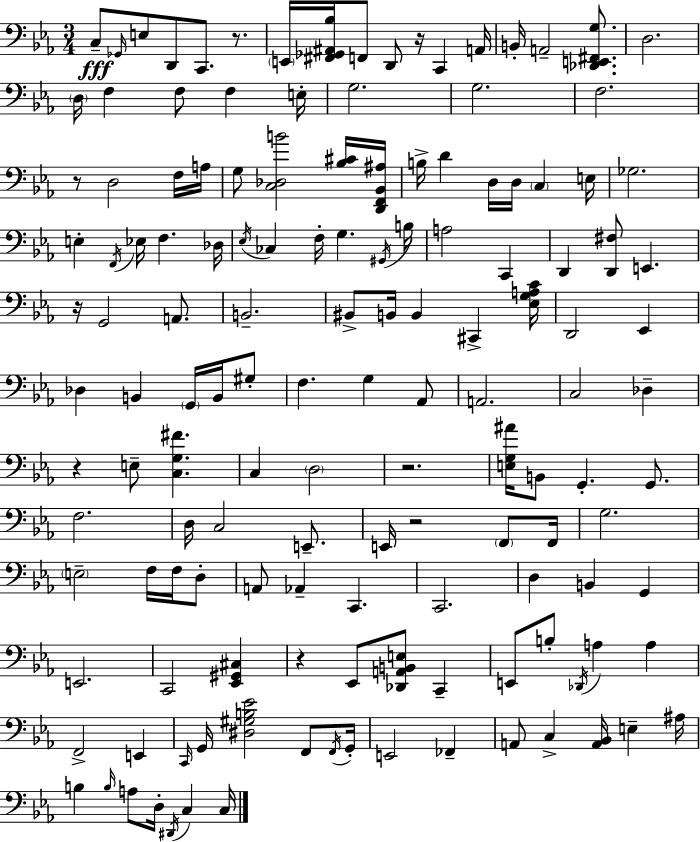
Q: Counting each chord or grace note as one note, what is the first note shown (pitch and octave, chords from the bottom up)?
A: C3